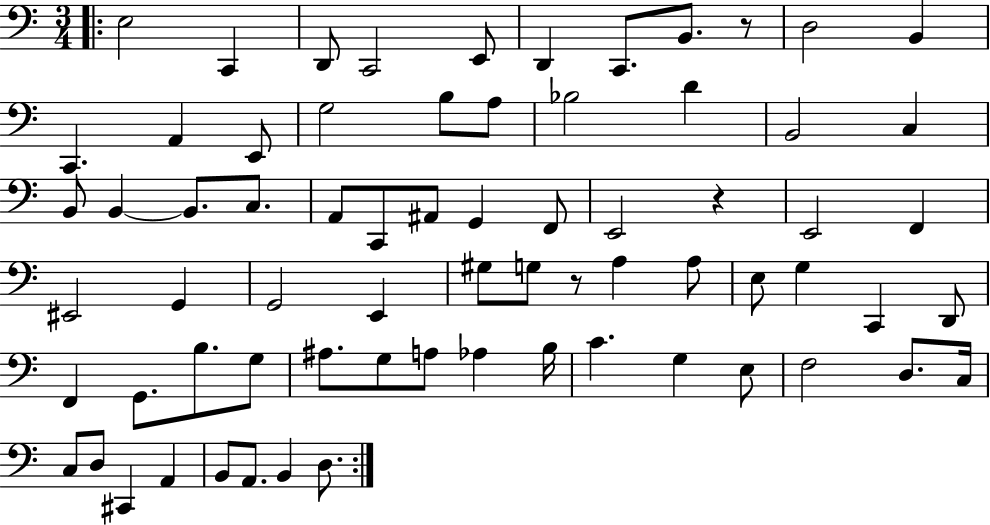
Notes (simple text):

E3/h C2/q D2/e C2/h E2/e D2/q C2/e. B2/e. R/e D3/h B2/q C2/q. A2/q E2/e G3/h B3/e A3/e Bb3/h D4/q B2/h C3/q B2/e B2/q B2/e. C3/e. A2/e C2/e A#2/e G2/q F2/e E2/h R/q E2/h F2/q E#2/h G2/q G2/h E2/q G#3/e G3/e R/e A3/q A3/e E3/e G3/q C2/q D2/e F2/q G2/e. B3/e. G3/e A#3/e. G3/e A3/e Ab3/q B3/s C4/q. G3/q E3/e F3/h D3/e. C3/s C3/e D3/e C#2/q A2/q B2/e A2/e. B2/q D3/e.